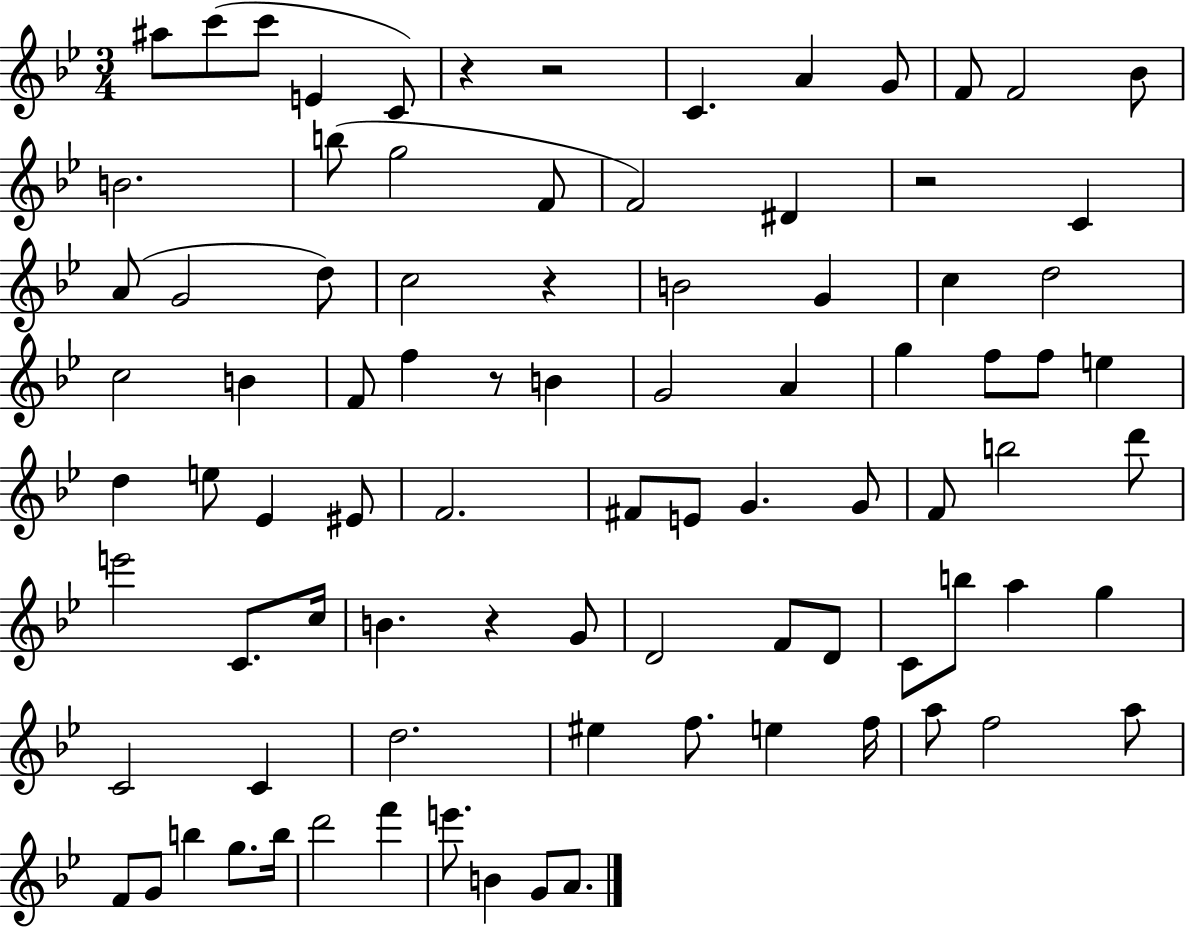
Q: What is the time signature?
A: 3/4